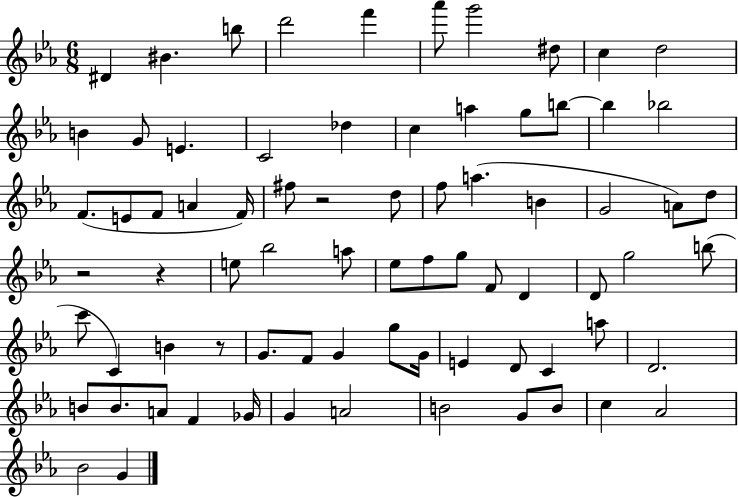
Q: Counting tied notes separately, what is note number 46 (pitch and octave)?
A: C6